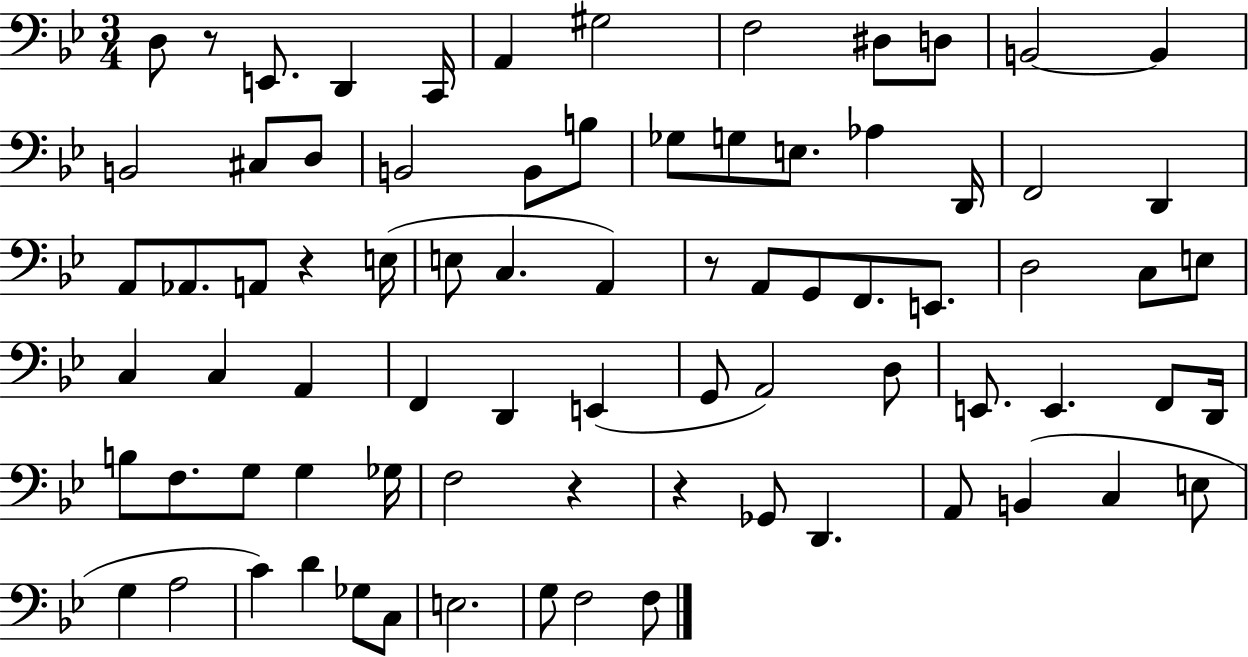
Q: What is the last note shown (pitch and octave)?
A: F3